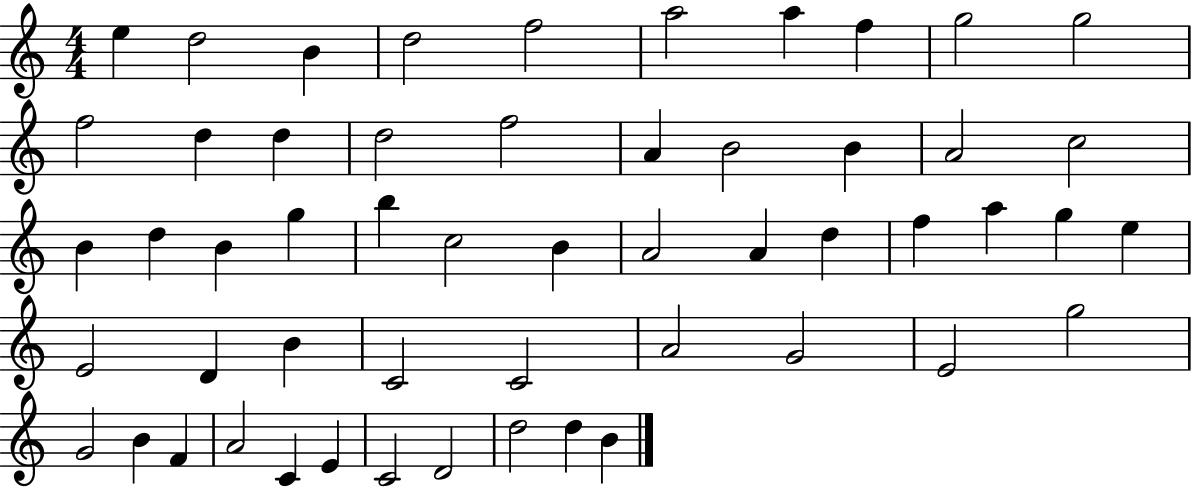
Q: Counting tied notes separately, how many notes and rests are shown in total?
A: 54